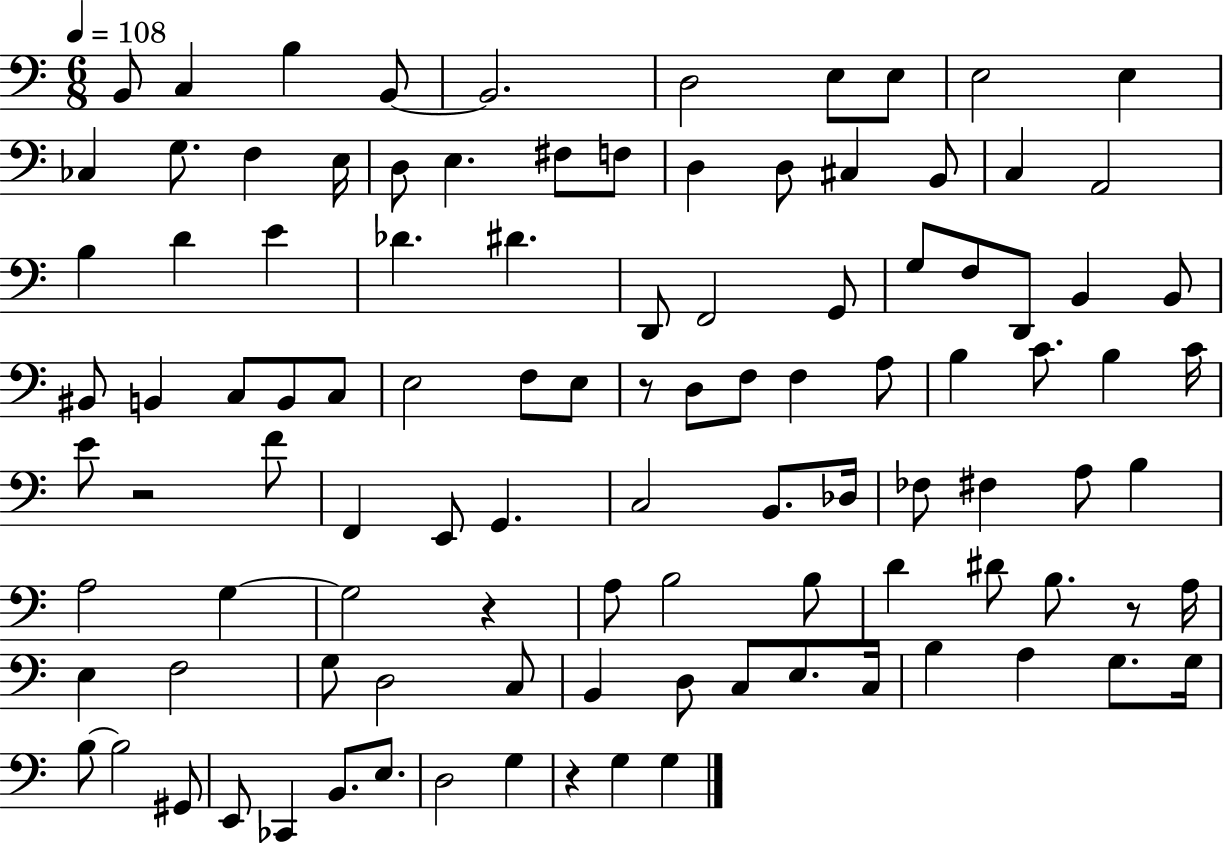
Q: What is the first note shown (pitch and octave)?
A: B2